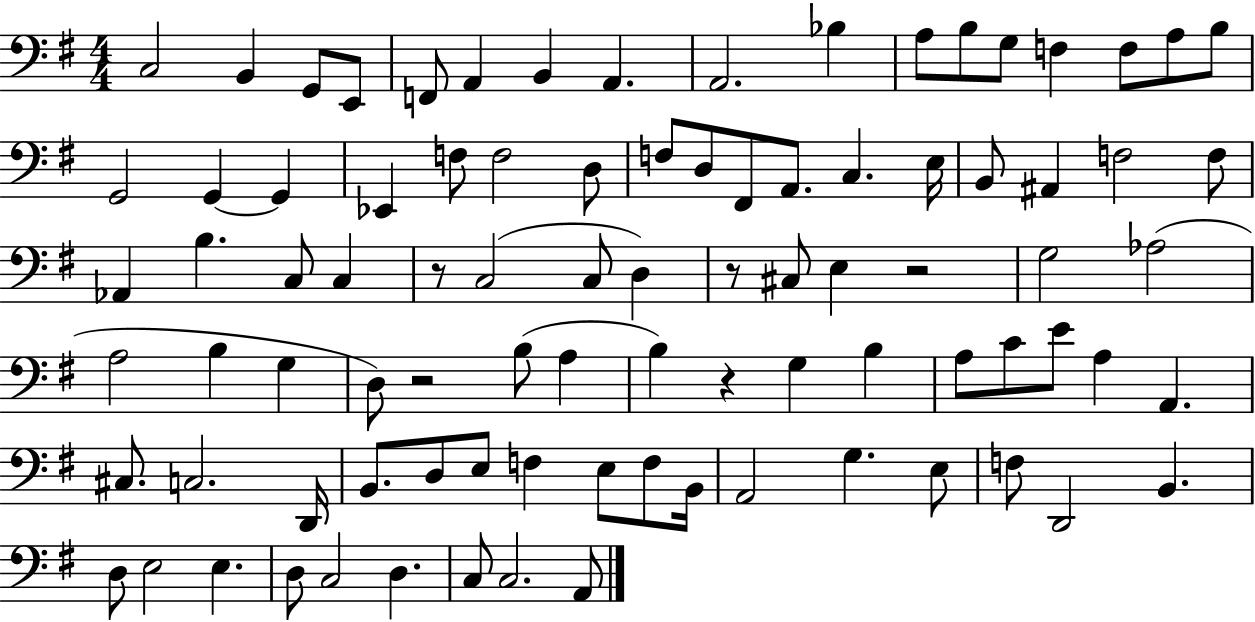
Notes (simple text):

C3/h B2/q G2/e E2/e F2/e A2/q B2/q A2/q. A2/h. Bb3/q A3/e B3/e G3/e F3/q F3/e A3/e B3/e G2/h G2/q G2/q Eb2/q F3/e F3/h D3/e F3/e D3/e F#2/e A2/e. C3/q. E3/s B2/e A#2/q F3/h F3/e Ab2/q B3/q. C3/e C3/q R/e C3/h C3/e D3/q R/e C#3/e E3/q R/h G3/h Ab3/h A3/h B3/q G3/q D3/e R/h B3/e A3/q B3/q R/q G3/q B3/q A3/e C4/e E4/e A3/q A2/q. C#3/e. C3/h. D2/s B2/e. D3/e E3/e F3/q E3/e F3/e B2/s A2/h G3/q. E3/e F3/e D2/h B2/q. D3/e E3/h E3/q. D3/e C3/h D3/q. C3/e C3/h. A2/e